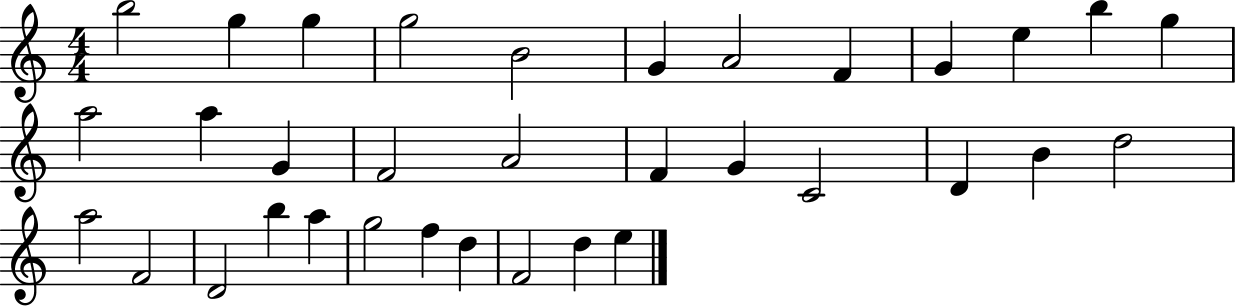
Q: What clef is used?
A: treble